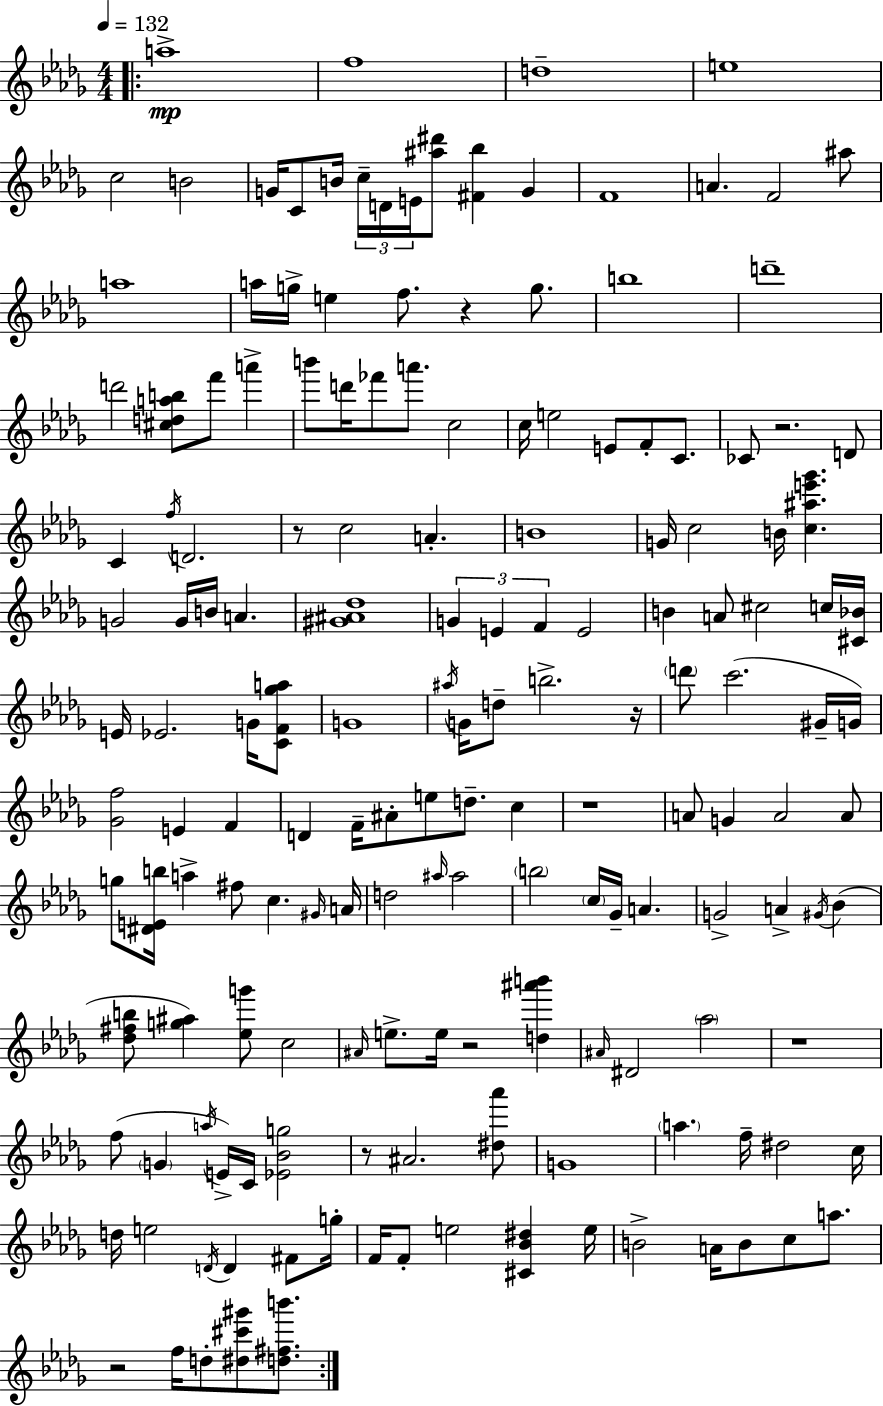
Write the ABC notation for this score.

X:1
T:
M:4/4
L:1/8
Q:1/4=132
K:Bbm
|: !mp!!accent!=a8 | f8 | !tenuto!=d8 | =e8 |
c4 =B4 | =G/2 C =B/2 (3!tenuto!c/2 =D/2 =E/2 [^a^d'] [^F_b]2 =G2 | F8 | =A3 F4 ^a |
=a8 | =a/2 !accent!=g/2 =e2 f3/2 z2 =g3/2 | =b8 | !tenuto!=d'8 |
=d'4 [^c=d=a=b] f' !accent!=a'2 | =b' =d'/2 _f' =a'3/2 c4 | c/2 =e4 =E .F C3/2 | _C z6 =D |
C2 {/f/2} =D6 | z c4 .=A3 | =B8 | =G/2 c4 =B/2 [c^a=e'_g']3 |
=G4 =G/2 =B/2 =A3 | [^G^Ad]8 | (3=G2 =E2 F2 =E4 | =B2 =A ^c4 =c/2 [^C_B]/2 |
=E/2 _E6 =G/2 [CF_g=a] | =G8 | {/^a/2} =G/2 !tenuto!=d !accent!=b6 z/2 | =d' (c'6 !tenuto!^G/2 =G/2) |
[Gf]4 =E2 F2 | =D2 !tenuto!F/2 .^A =e !tenuto!=d3/2 c2 | z8 | =A =G2 =A4 =A |
=g [^D=E=b]/2 !accent!=a2 ^f c3 {^G/2} =A/2 | =d4 {^a/2} ^a4 | =b4 c/2 !tenuto!G/2 =A3 | !accent!=G4 !accent!=A2 {/^G/2} (B2 |
[d^f=b] [=g^a]2) [e=g'] c4 | {^A/2} !accent!=e3/2 =e/2 z4 [=d^a'=b']2 | {^A/2} ^D4 _a4 | z8 |
(f =G2 {/=a/2} !accent!=E/2) C/2 [_EB=g]4 | z ^A6 [^d_a'] | =G8 | =a3 !tenuto!f/2 ^d4 c/2 |
=d/2 =e4 {/=D/2} =D2 ^F .=g/2 | F/2 .F =e4 [^CB^d]2 =e/2 | !accent!=B4 =A/2 =B c =a3/2 | z4 f/2 .=d [^d^c'^g'] [=d^f=b']3/2 :|